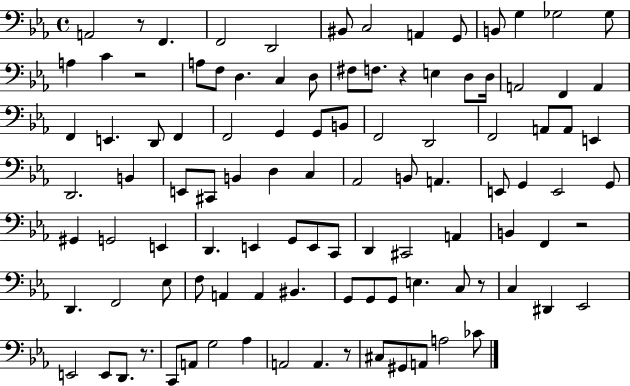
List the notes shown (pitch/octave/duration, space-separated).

A2/h R/e F2/q. F2/h D2/h B#2/e C3/h A2/q G2/e B2/e G3/q Gb3/h Gb3/e A3/q C4/q R/h A3/e F3/e D3/q. C3/q D3/e F#3/e F3/e. R/q E3/q D3/e D3/s A2/h F2/q A2/q F2/q E2/q. D2/e F2/q F2/h G2/q G2/e B2/e F2/h D2/h F2/h A2/e A2/e E2/q D2/h. B2/q E2/e C#2/e B2/q D3/q C3/q Ab2/h B2/e A2/q. E2/e G2/q E2/h G2/e G#2/q G2/h E2/q D2/q. E2/q G2/e E2/e C2/e D2/q C#2/h A2/q B2/q F2/q R/h D2/q. F2/h Eb3/e F3/e A2/q A2/q B#2/q. G2/e G2/e G2/e E3/q. C3/e R/e C3/q D#2/q Eb2/h E2/h E2/e D2/e. R/e. C2/e A2/e G3/h Ab3/q A2/h A2/q. R/e C#3/e G#2/e A2/e A3/h Cb4/e